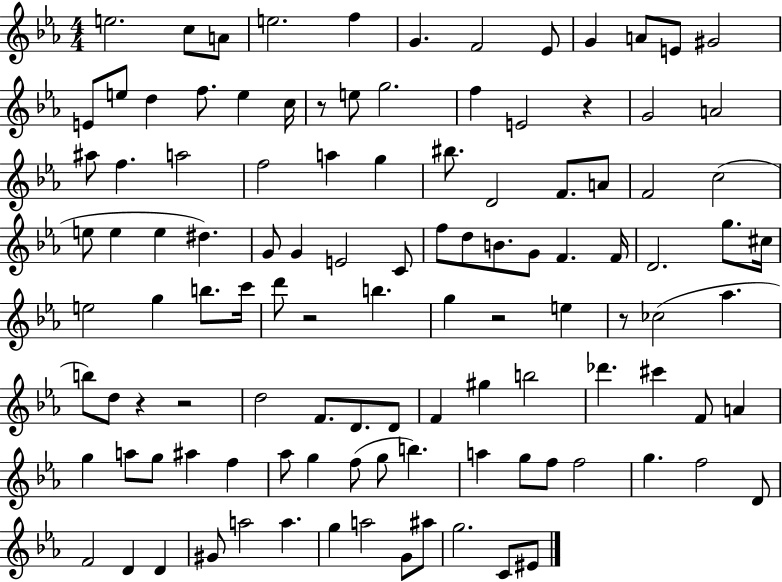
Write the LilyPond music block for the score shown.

{
  \clef treble
  \numericTimeSignature
  \time 4/4
  \key ees \major
  e''2. c''8 a'8 | e''2. f''4 | g'4. f'2 ees'8 | g'4 a'8 e'8 gis'2 | \break e'8 e''8 d''4 f''8. e''4 c''16 | r8 e''8 g''2. | f''4 e'2 r4 | g'2 a'2 | \break ais''8 f''4. a''2 | f''2 a''4 g''4 | bis''8. d'2 f'8. a'8 | f'2 c''2( | \break e''8 e''4 e''4 dis''4.) | g'8 g'4 e'2 c'8 | f''8 d''8 b'8. g'8 f'4. f'16 | d'2. g''8. cis''16 | \break e''2 g''4 b''8. c'''16 | d'''8 r2 b''4. | g''4 r2 e''4 | r8 ces''2( aes''4. | \break b''8) d''8 r4 r2 | d''2 f'8. d'8. d'8 | f'4 gis''4 b''2 | des'''4. cis'''4 f'8 a'4 | \break g''4 a''8 g''8 ais''4 f''4 | aes''8 g''4 f''8( g''8 b''4.) | a''4 g''8 f''8 f''2 | g''4. f''2 d'8 | \break f'2 d'4 d'4 | gis'8 a''2 a''4. | g''4 a''2 g'8 ais''8 | g''2. c'8 eis'8 | \break \bar "|."
}